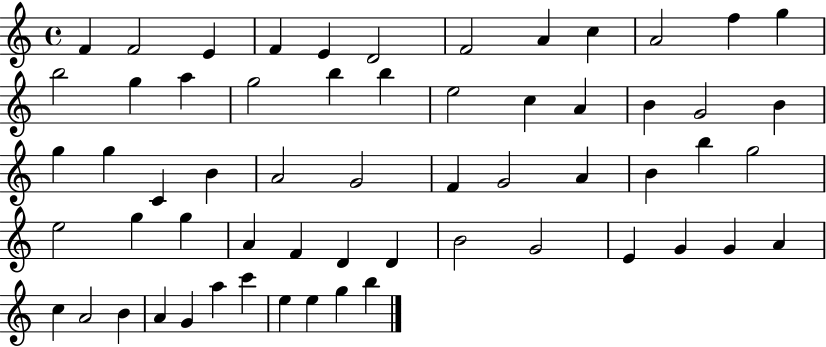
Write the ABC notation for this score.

X:1
T:
M:C
L:1/8
K:C
F2 F4 E2 | F2 E2 D4 | F4 A2 c2 | A4 f2 g2 |
b4 g2 a2 | g4 b2 b2 | e4 c2 A2 | B2 G4 B2 |
g2 g2 C2 B2 | A4 G4 | F2 G4 A2 | B2 b2 g4 |
e4 g2 g2 | A2 F2 D2 D2 | B4 G4 | E2 G2 G2 A2 |
c2 A4 B2 | A2 G2 a2 c'2 | e2 e2 g2 b2 |]